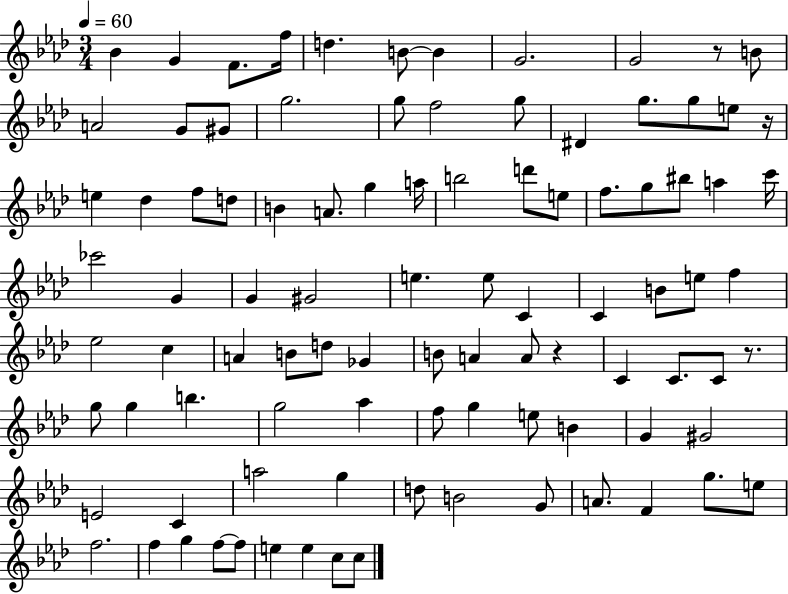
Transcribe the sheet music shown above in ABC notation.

X:1
T:
M:3/4
L:1/8
Q:1/4=60
K:Ab
B2 G2 F3/2 f/2 | =d3 =B- =B2 | G6 | G4 z =B |
=A4 G ^G | g6 | g f4 g | ^D2 g3/2 g =e z/2 |
=e2 d2 f =d | =B2 =A3/2 g2 =a/2 | =b4 =d' =e | f3/2 g ^b =a2 c'/2 |
_c'4 G2 | G2 ^G4 | =e3 =e C2 | C2 =B =e f2 |
e4 c2 | =A2 =B =d _G2 | =B =A2 =A z2 | C2 C3/2 C z3/2 |
g g2 =b3 | g4 a2 | f g2 =e =B2 | G2 ^G4 |
=E4 C2 | =a4 g2 | =d =B4 G | =A3/2 F2 g3/2 =e |
f6 | f2 g2 f- f | =e2 =e2 c c |]